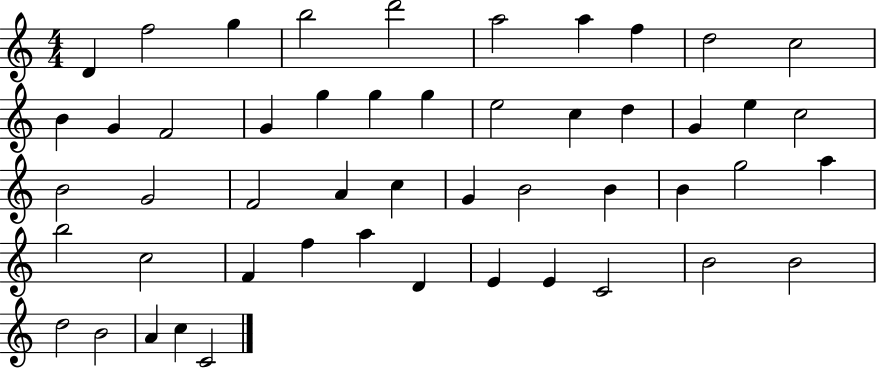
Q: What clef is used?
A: treble